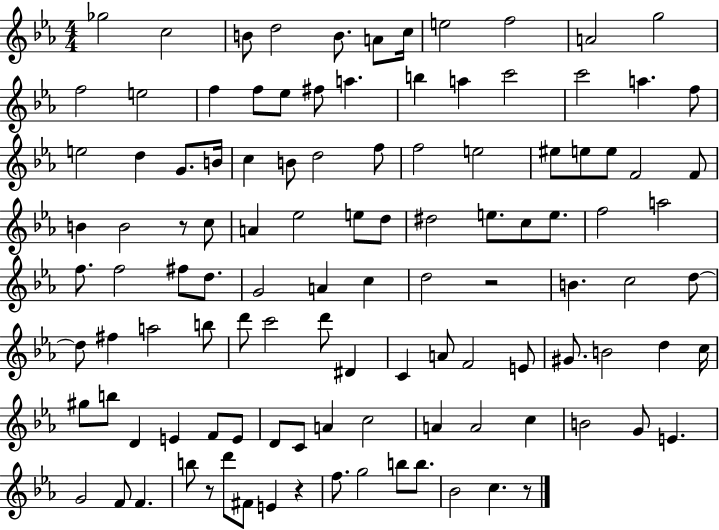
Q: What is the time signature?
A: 4/4